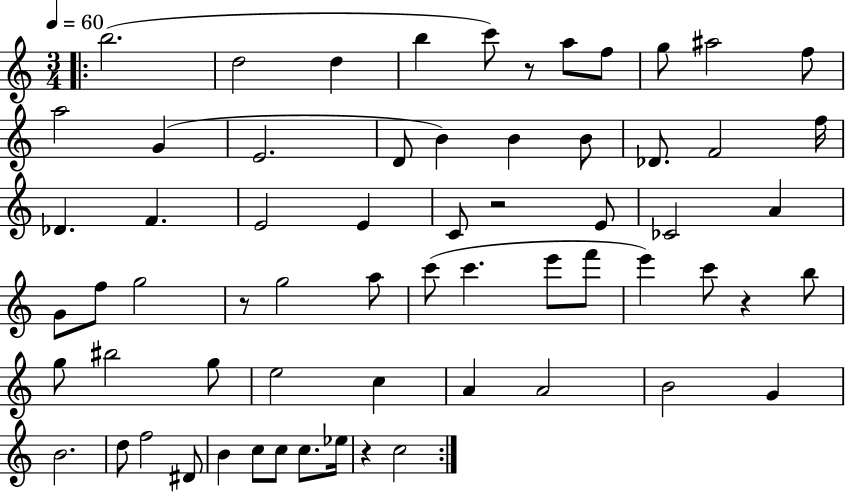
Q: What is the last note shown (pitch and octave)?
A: C5